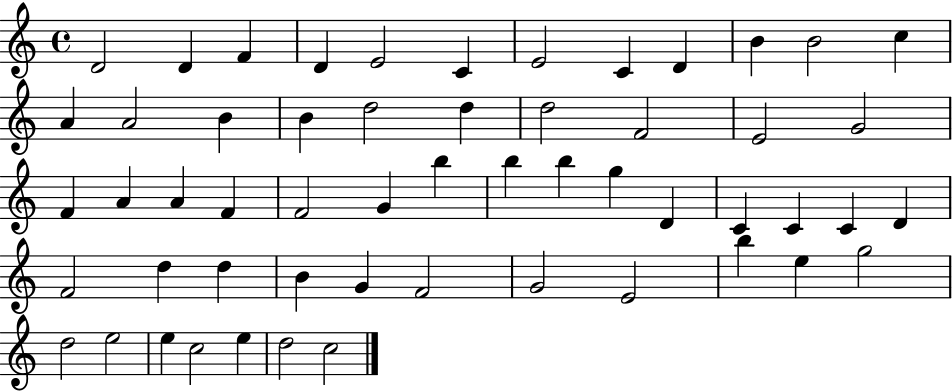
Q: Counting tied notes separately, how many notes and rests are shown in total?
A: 55